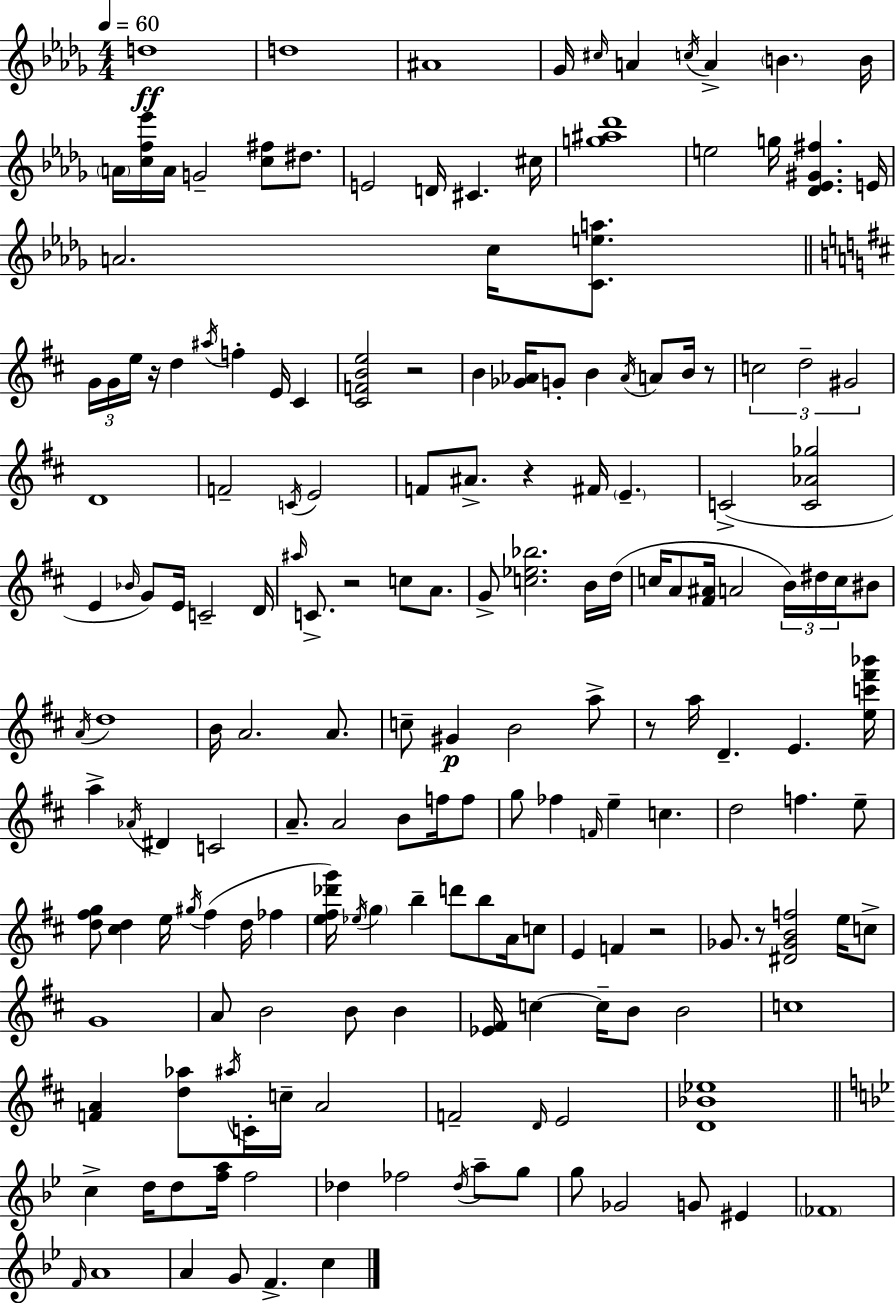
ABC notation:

X:1
T:
M:4/4
L:1/8
Q:1/4=60
K:Bbm
!ff!=d8 | =d8 | ^A8 | G/2 {^c/2} =A2 {/=c/2} !accent!=A2 =B3 =B/2 |
=A/2 [cfe']/2 =A/2 !tenuto!=G4 [c^f] ^d3/2 | =E4 =D/2 ^C3 ^c/2 | [=g^ad']8 | =e4 =g/2 [D_E^G^f]3 =E/2 |
=A6 c/2 [C=e=a]3/2 ||
K:D
(3G/2 G/2 e/2 z/2 d2 {/^a/2} .=f2 E/2 C2 | [C=FBe]4 z4 | B2 [_G_A]/2 .=G B2 {/_A/2} =A B/2 z | (3=c4 !tenuto!d4 ^G4 |
D8 | !tenuto!=F4 {/=C/2} E4 | =F !accent!^A3/2 z2 ^F/2 !tenuto!E3 | (!accent!=C4 [=C_A_g]4 |
E2 {_B/2} G) E/2 !tenuto!=C4 D/2 | {^a/2} !accent!=C3/2 z4 =c =A3/2 | !accent!G [=c_e_b]6 =B/2 (d/2 | =c/2 A [F^A]/2 =A4 (3B/2) ^d/2 =c/2 ^B |
{/A/2} d8 | B/2 A6 A3/2 | !tenuto!=c !p!^G2 B4 !accent!a | z a/2 !tenuto!D3 E3 [e=c'f'_b']/2 |
!accent!a2 {/_A/2} ^D2 =C4 | !tenuto!A3/2 A4 B =f/2 =f | g _f2 {=F/2} !tenuto!e2 =c3 | d4 =f3 !tenuto!e |
[dfg] [cd]2 e/2 {/^g/2} (f2 d/2 _f2 | [ef_d'g']/2) {/_e/2} g2 !tenuto!b2 =d' b A/2 =c | E2 =F2 z4 | _G3/2 z [^D_GB=f]4 e/2 !accent!=c |
G8 | A B4 B B2 | [_EF]/2 =c2- !tenuto!=c/2 B B4 | =c8 |
[=FA]2 [d_a] {/^a/2} .=C/2 !tenuto!=c/2 =A4 | !tenuto!=F4 {D/2} E4 | [D_B_e]8 ||
K:Gm
!accent!c2 d/2 d [fa]/2 f4 | _d2 _f4 {/_d/2} !tenuto!a g | g _G4 =G ^E2 | _F8 |
{F/2} A8 | A2 G !accent!F3 c2 |]